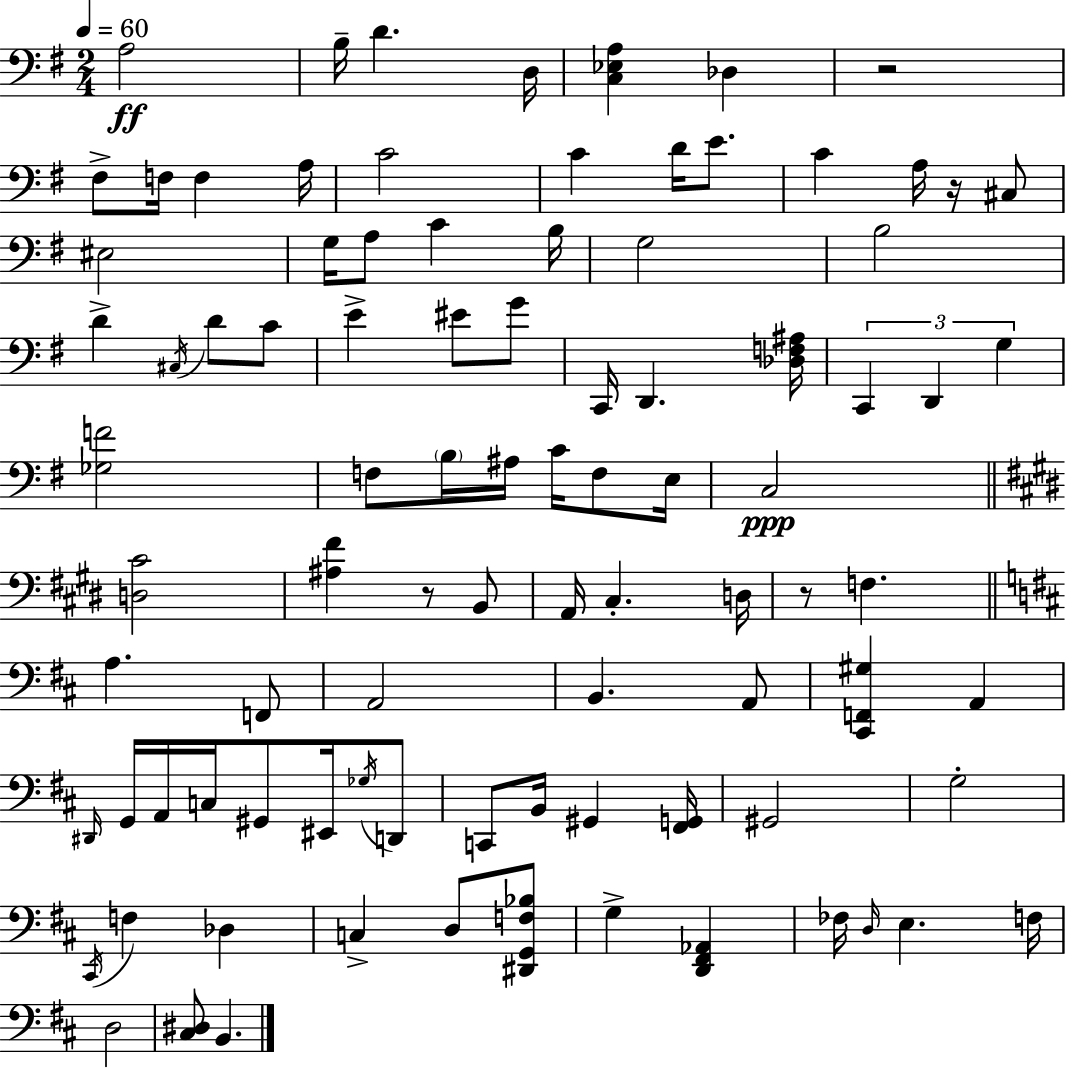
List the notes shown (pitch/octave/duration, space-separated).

A3/h B3/s D4/q. D3/s [C3,Eb3,A3]/q Db3/q R/h F#3/e F3/s F3/q A3/s C4/h C4/q D4/s E4/e. C4/q A3/s R/s C#3/e E#3/h G3/s A3/e C4/q B3/s G3/h B3/h D4/q {C#3/s} D4/e C4/e E4/q E#4/e G4/e C2/s D2/q. [Db3,F3,A#3]/s 3(C2/q D2/q G3/q) [Gb3,F4]/h F3/e B3/s A#3/s C4/s F3/e E3/s C3/h [D3,C#4]/h [A#3,F#4]/q R/e B2/e A2/s C#3/q. D3/s R/e F3/q. A3/q. F2/e A2/h B2/q. A2/e [C#2,F2,G#3]/q A2/q {D#2/s} G2/s A2/s C3/s G#2/e E#2/s {Gb3/s} D2/e C2/e B2/s G#2/q [F#2,G2]/s G#2/h G3/h {C#2/s} F3/q Db3/q C3/q D3/e [D#2,G2,F3,Bb3]/e G3/q [D2,F#2,Ab2]/q Fb3/s {D3/s} E3/q. F3/s D3/h [C#3,D#3]/e B2/q.